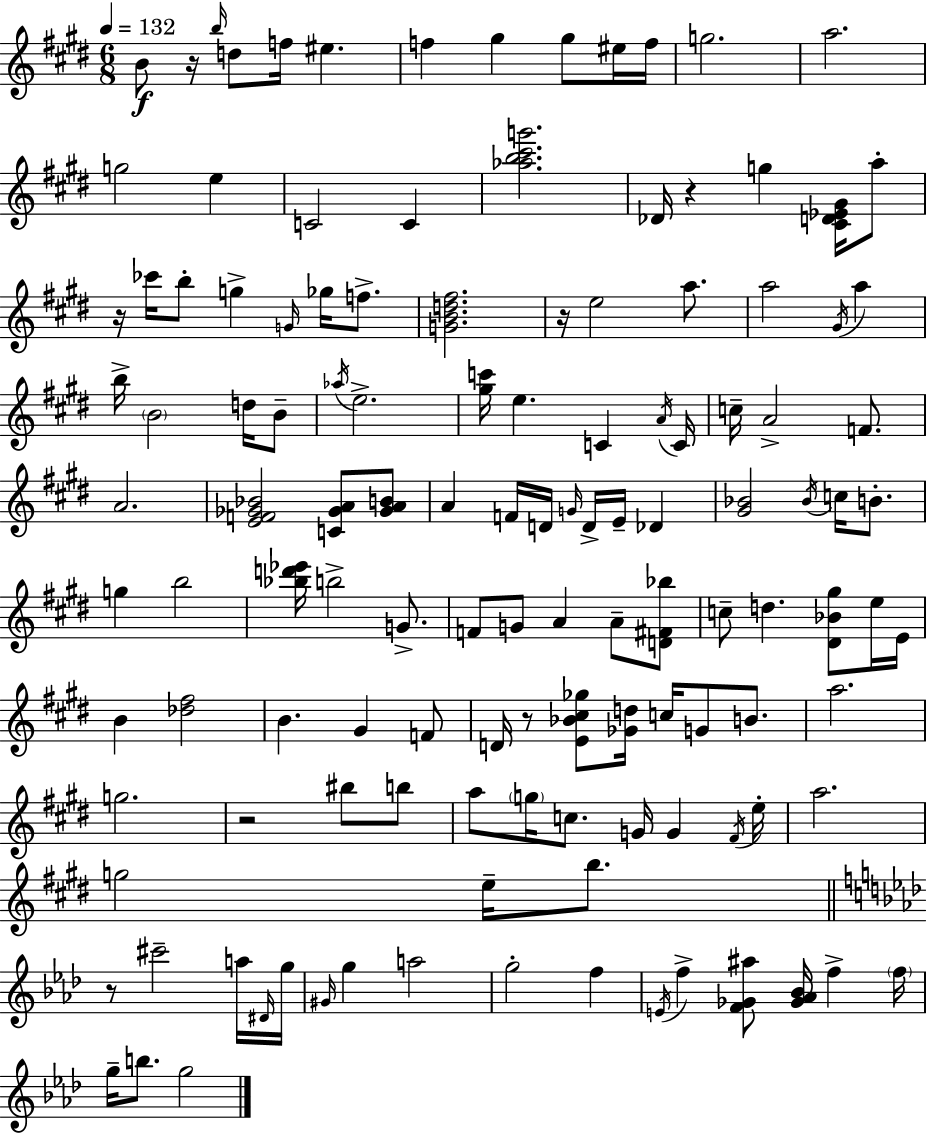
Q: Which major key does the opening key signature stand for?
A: E major